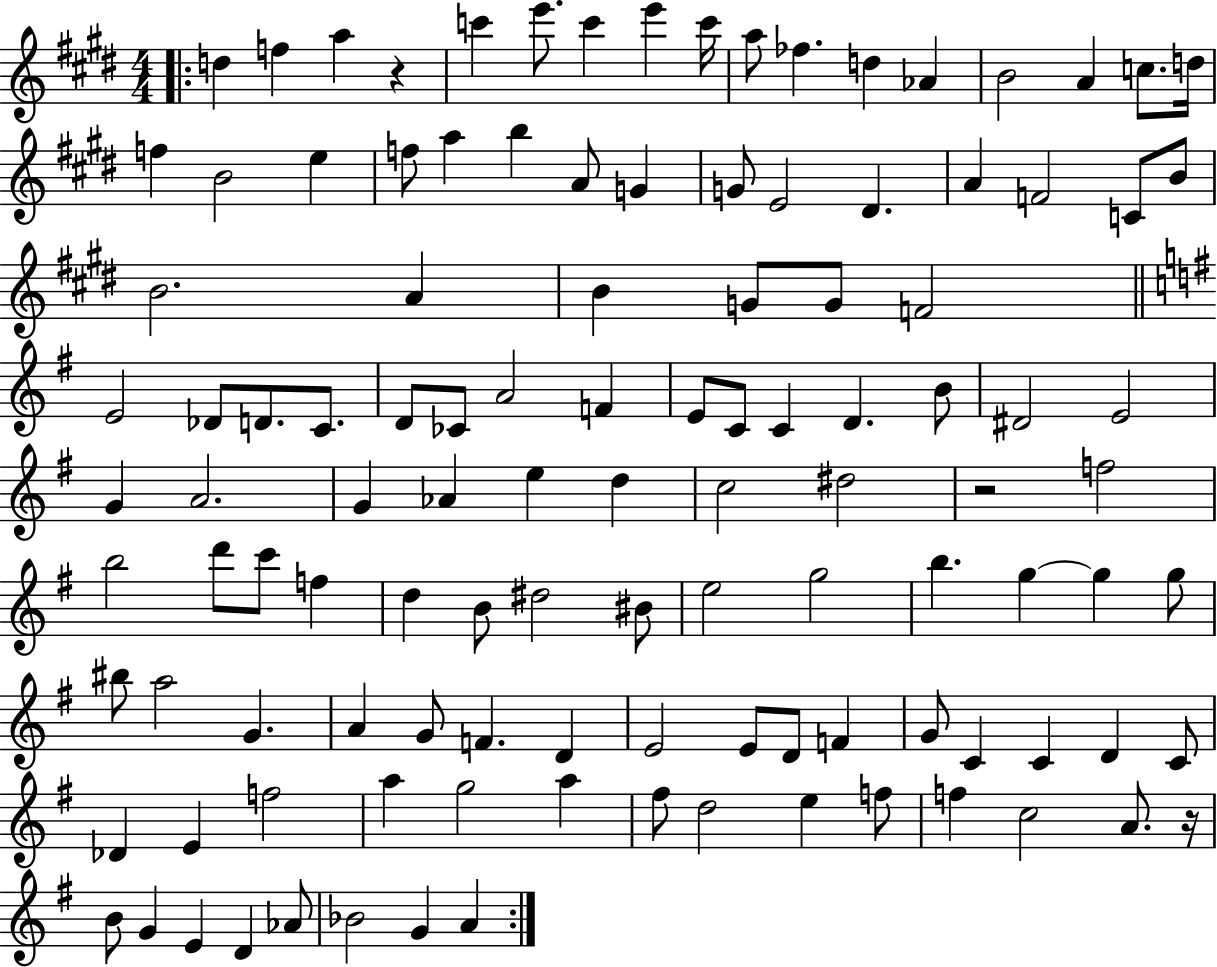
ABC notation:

X:1
T:
M:4/4
L:1/8
K:E
|: =d2 =f2 a2 z2 | =c'2 e'3/2 =c'2 e'2 =c'/2 | a _f3 =d2 _A2 | B4 A2 =c3/2 =d/2 |
=f2 B4 e2 | =f a2 b2 A =G2 | =G E4 D3 | A2 =F4 =C B |
B6 A2 | B2 =G =G =F4 ||
K:Em
E4 _D =D3/2 C3/2 | D _C A4 =F2 | E C C2 D3 B | ^D4 E4 |
G2 A6 | G2 _A2 e2 d2 | c4 ^d4 | z4 =f4 |
b4 d' c' =f2 | d2 B ^d4 ^B | e4 g4 | b3 g2- g2 g |
^b a4 G3 | A2 G =F3 D2 | E4 E D =F2 | G C2 C2 D2 C |
_D2 E2 =f4 | a2 g4 a2 | f d4 e2 =f | =f2 c4 A3/2 z/2 |
B G2 E2 D2 _A | _B4 G2 A2 :|